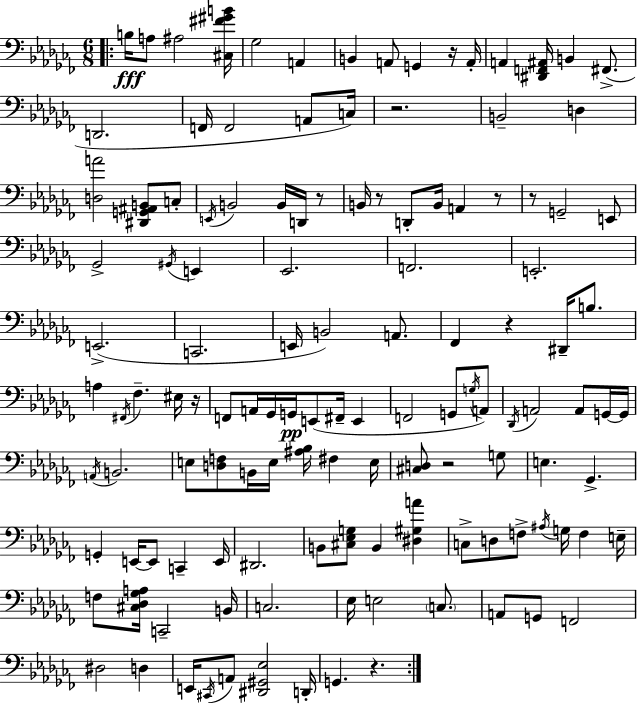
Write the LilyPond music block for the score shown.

{
  \clef bass
  \numericTimeSignature
  \time 6/8
  \key aes \minor
  \repeat volta 2 { \bar ".|:" b16\fff a8 ais2 <cis fis' gis' b'>16 | ges2 a,4 | b,4 a,8 g,4 r16 a,16-. | a,4 <dis, f, ais,>16 b,4 fis,8.->( | \break d,2. | f,16 f,2 a,8 c16) | r2. | b,2-- d4 | \break <d a'>2 <dis, g, ais, b,>8 c8-. | \acciaccatura { e,16 } b,2 b,16 d,16 r8 | b,16 r8 d,8-. b,16 a,4 r8 | r8 g,2-- e,8 | \break ges,2-> \acciaccatura { gis,16 } e,4 | ees,2. | f,2. | e,2.-. | \break e,2.->( | c,2. | e,16 b,2) a,8. | fes,4 r4 dis,16-- b8. | \break a4 \acciaccatura { fis,16 } fes4.-- eis16 r16 | f,8 a,16 ges,16 g,16\pp e,8( fis,16-- e,4 | f,2 g,8 \acciaccatura { g16 }) a,8 | \acciaccatura { des,16 } a,2 a,8 g,16~ g,16 | \break \acciaccatura { a,16 } b,2. | e8 <d f>8 b,16 e16 <ais bes>16 fis4 e16 | <cis d>8 r2 g8 | e4. ges,4.-> | \break g,4-. e,16~ e,8 c,4-- e,16 | dis,2. | b,8 <cis ees g>8 b,4 <dis gis a'>4 | c8-> d8 f8-> \acciaccatura { ais16 } g16 f4 e16-- | \break f8 <cis des ges a>16 c,2-- b,16 | c2. | ees16 e2 \parenthesize c8. | a,8 g,8 f,2 | \break dis2 d4 | e,16 \acciaccatura { cis,16 } a,8 <dis, gis, ees>2 d,16-. | g,4. r4. | }
}